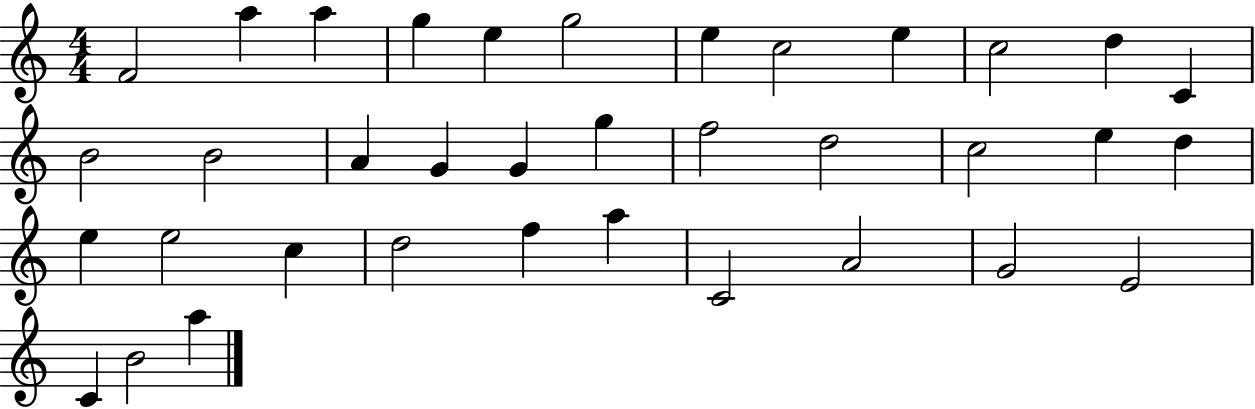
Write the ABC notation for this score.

X:1
T:
M:4/4
L:1/8
K:C
F4 a2 a2 | g2 e2 g4 | e2 c4 e2 | c4 d2 C2 |
B4 B4 | A2 G2 G2 g2 | f4 d4 | c4 e2 d2 |
e2 e4 c2 | d4 f2 a2 | C4 A4 | G4 E4 |
C2 B4 a2 |]